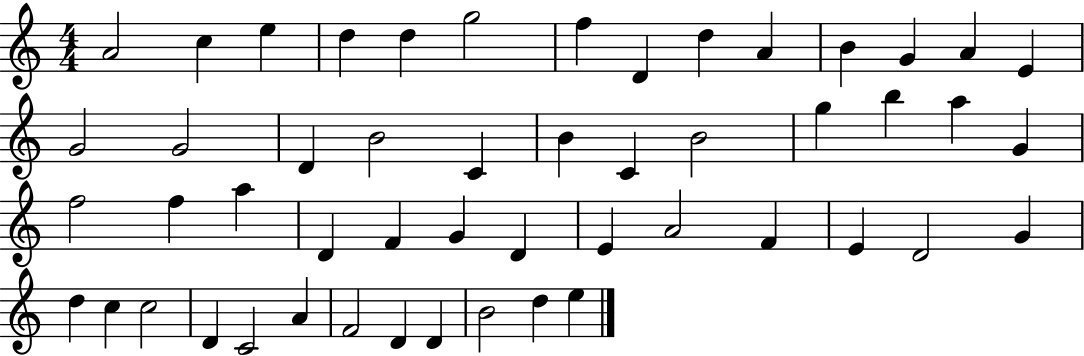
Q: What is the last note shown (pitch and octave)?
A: E5